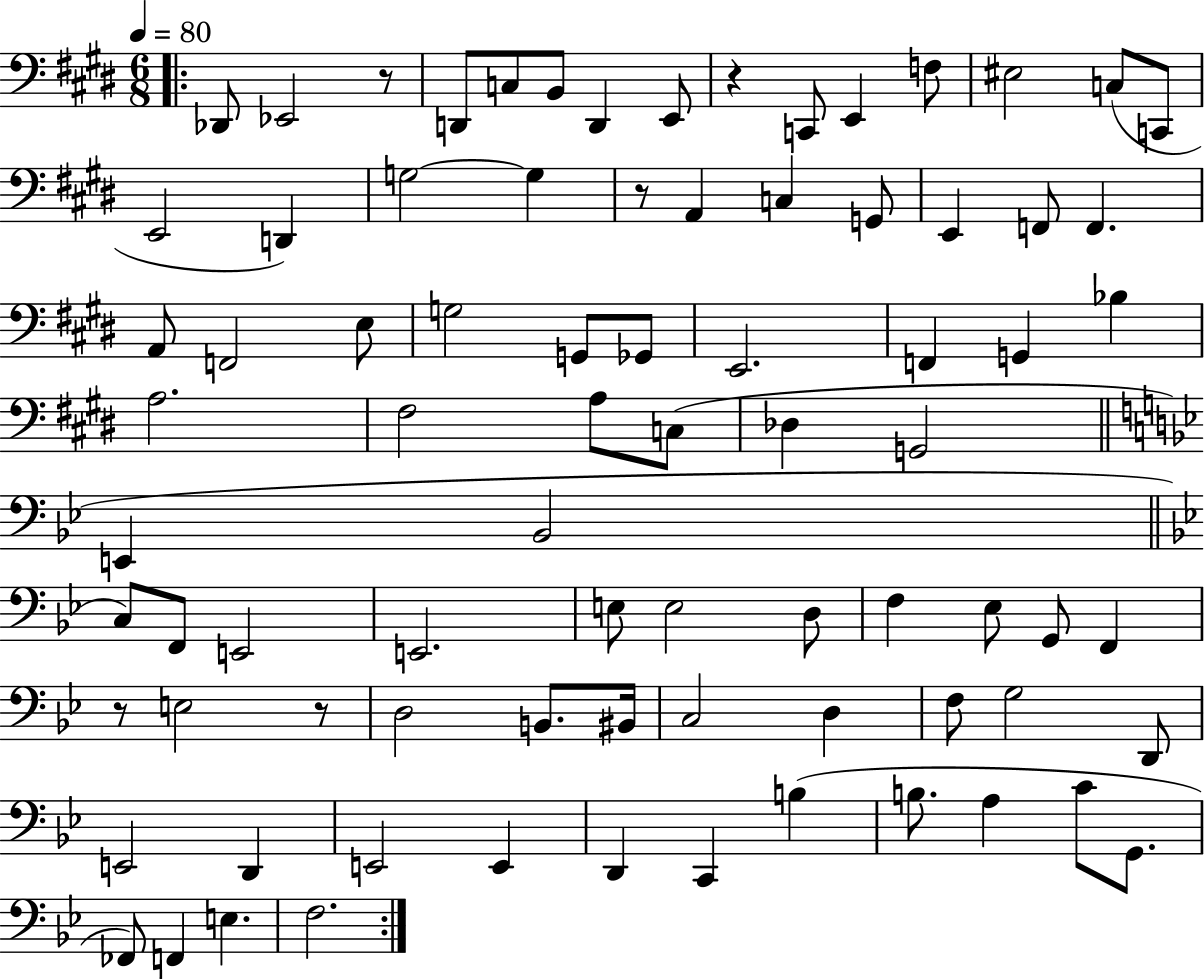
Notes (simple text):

Db2/e Eb2/h R/e D2/e C3/e B2/e D2/q E2/e R/q C2/e E2/q F3/e E#3/h C3/e C2/e E2/h D2/q G3/h G3/q R/e A2/q C3/q G2/e E2/q F2/e F2/q. A2/e F2/h E3/e G3/h G2/e Gb2/e E2/h. F2/q G2/q Bb3/q A3/h. F#3/h A3/e C3/e Db3/q G2/h E2/q Bb2/h C3/e F2/e E2/h E2/h. E3/e E3/h D3/e F3/q Eb3/e G2/e F2/q R/e E3/h R/e D3/h B2/e. B#2/s C3/h D3/q F3/e G3/h D2/e E2/h D2/q E2/h E2/q D2/q C2/q B3/q B3/e. A3/q C4/e G2/e. Fb2/e F2/q E3/q. F3/h.